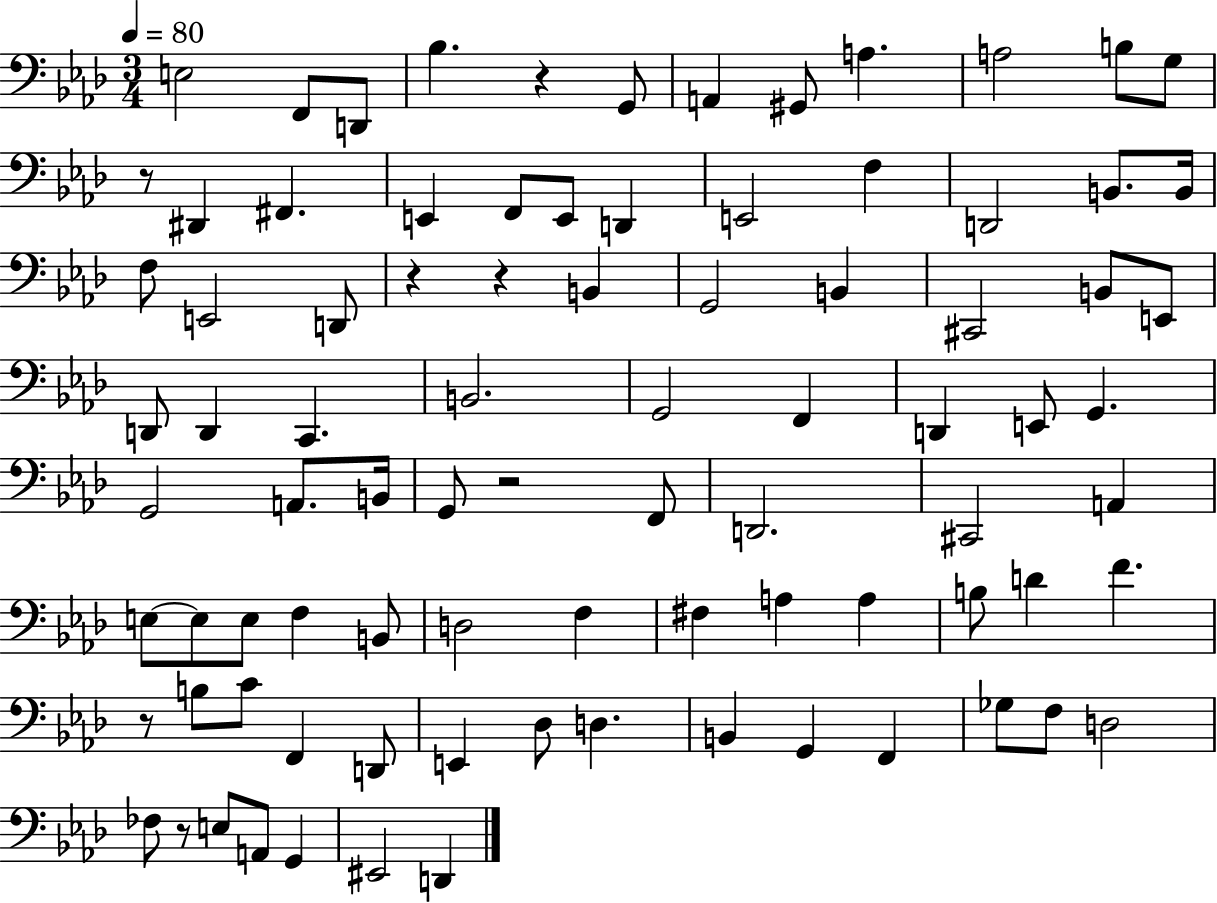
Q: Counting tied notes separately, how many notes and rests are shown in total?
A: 87